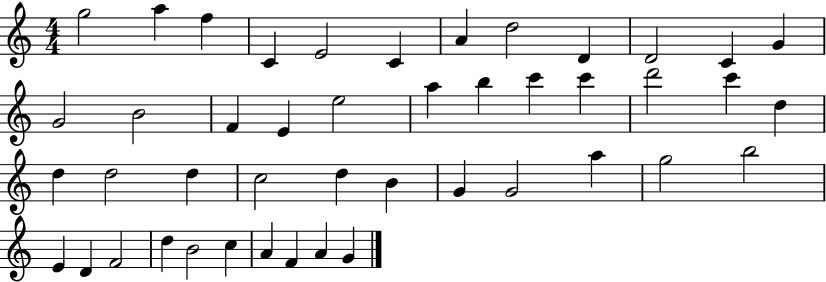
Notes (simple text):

G5/h A5/q F5/q C4/q E4/h C4/q A4/q D5/h D4/q D4/h C4/q G4/q G4/h B4/h F4/q E4/q E5/h A5/q B5/q C6/q C6/q D6/h C6/q D5/q D5/q D5/h D5/q C5/h D5/q B4/q G4/q G4/h A5/q G5/h B5/h E4/q D4/q F4/h D5/q B4/h C5/q A4/q F4/q A4/q G4/q